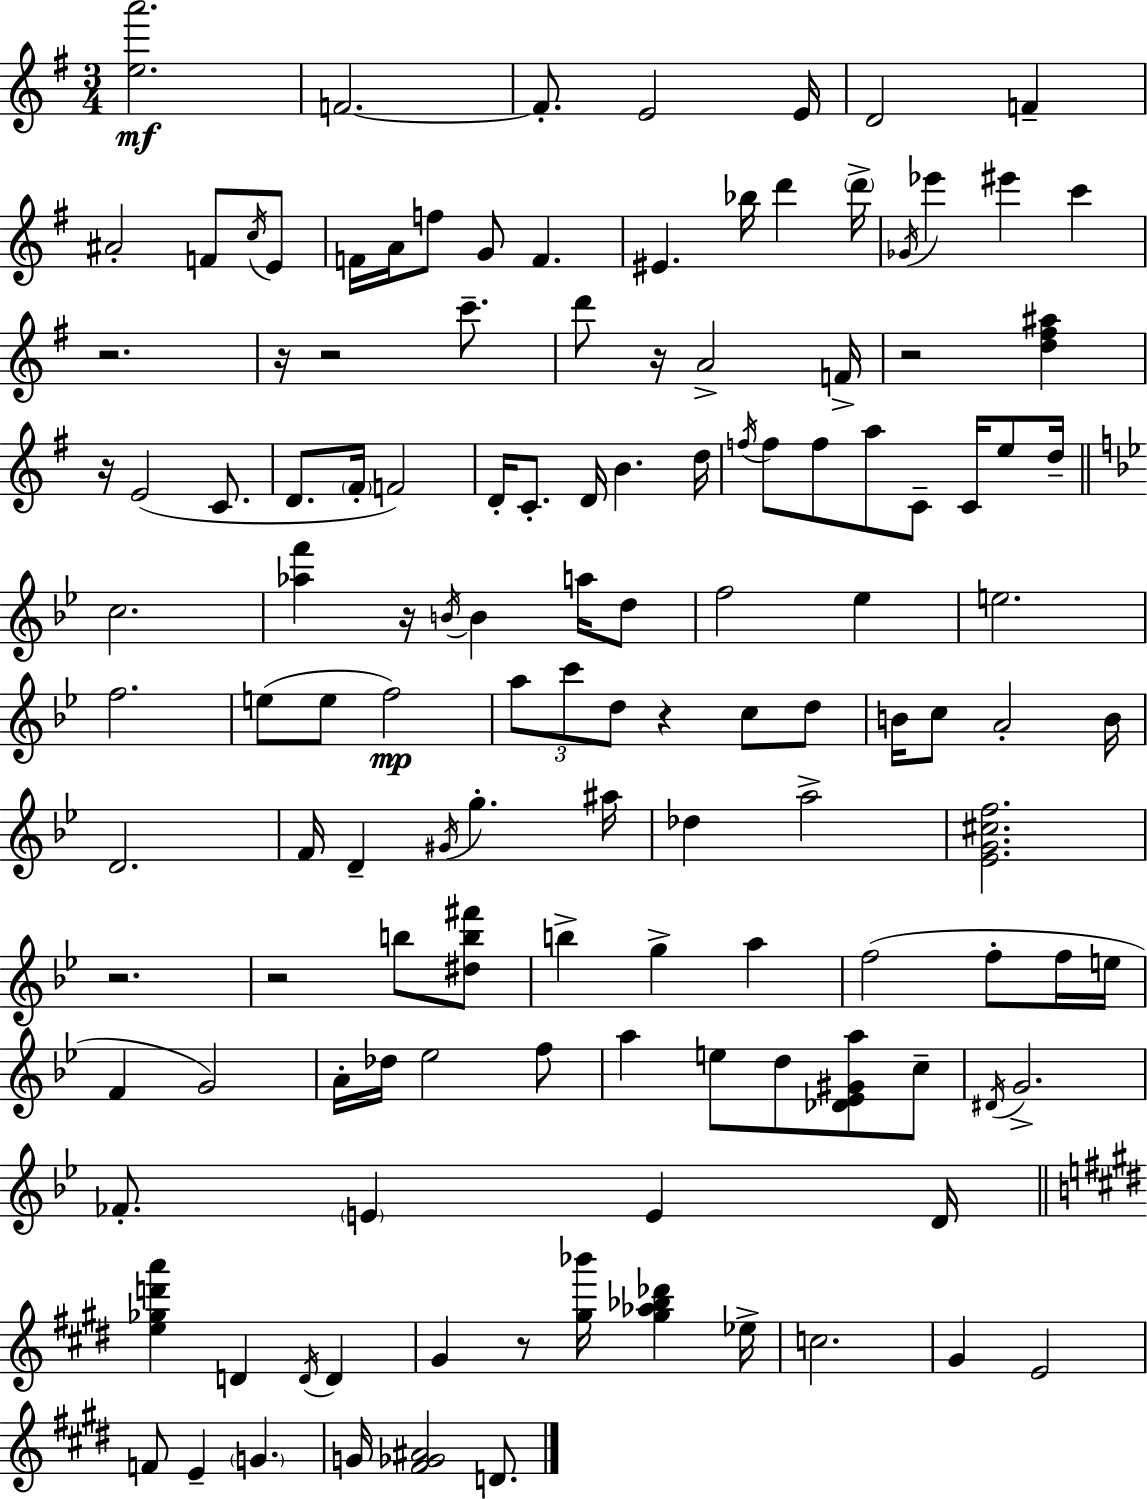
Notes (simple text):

[E5,A6]/h. F4/h. F4/e. E4/h E4/s D4/h F4/q A#4/h F4/e {C5/s} E4/e F4/s A4/s F5/e G4/e F4/q. E#4/q. Bb5/s D6/q D6/s {Gb4/s} Eb6/q E#6/q C6/q R/h. R/s R/h C6/e. D6/e R/s A4/h F4/s R/h [D5,F#5,A#5]/q R/s E4/h C4/e. D4/e. F#4/s F4/h D4/s C4/e. D4/s B4/q. D5/s {F5/s} F5/e F5/e A5/e C4/e C4/s E5/e D5/s C5/h. [Ab5,F6]/q R/s {B4/s} B4/q A5/s D5/e F5/h Eb5/q E5/h. F5/h. E5/e E5/e F5/h 3(A5/e C6/e D5/e) R/q C5/e D5/e B4/s C5/e A4/h B4/s D4/h. F4/s D4/q {G#4/s} G5/q. A#5/s Db5/q A5/h [Eb4,G4,C#5,F5]/h. R/h. R/h B5/e [D#5,B5,F#6]/e B5/q G5/q A5/q F5/h F5/e F5/s E5/s F4/q G4/h A4/s Db5/s Eb5/h F5/e A5/q E5/e D5/e [Db4,Eb4,G#4,A5]/e C5/e {D#4/s} G4/h. Fb4/e. E4/q E4/q D4/s [E5,Gb5,D6,A6]/q D4/q {D4/s} D4/q G#4/q R/e [G#5,Bb6]/s [G#5,Ab5,Bb5,Db6]/q Eb5/s C5/h. G#4/q E4/h F4/e E4/q G4/q. G4/s [F#4,Gb4,A#4]/h D4/e.